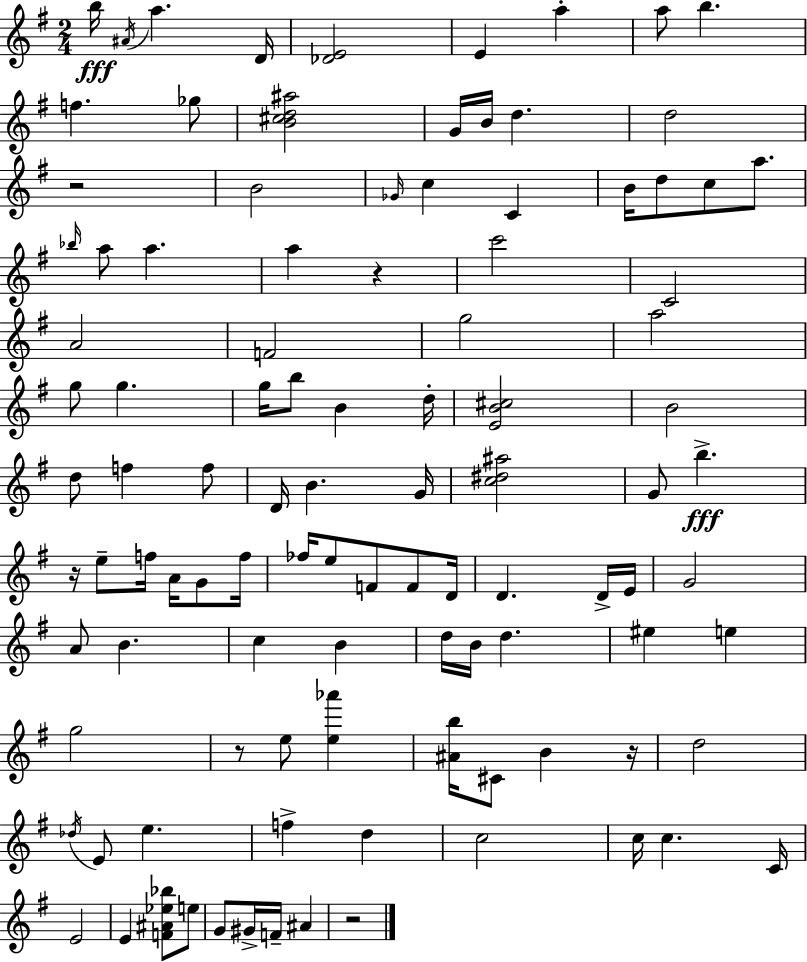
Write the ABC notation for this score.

X:1
T:
M:2/4
L:1/8
K:G
!fff!b/2 {/^A/2} =a3 D/2 | [_DE]4 | E2 .a2 | a b3 |
=f3 _g | [B^cd^a]4 | G/2 B/2 d3 | d4 |
z4 | B4 | {_G/2} c2 C2 | B/2 d c a3/2 |
{_b/2} a a3 | a2 z2 | c'4 | C4 |
A4 | =F4 | g4 | a4 |
g g3 | g/2 b B2 .d/2 | [EB^c]4 | B4 |
d =f2 =f | D/2 B3 G/2 | [c^d^a]4 | G !fff!!accent!b3 |
z/2 !tenuto!e =f/2 A/2 G =f/2 | _f/2 e =F =F D/2 | D3 !accent!D/2 E/2 | G4 |
A B3 | c2 B2 | d/2 B/2 d3 | ^e2 =e2 |
g4 | z e [e_a']2 | [^Ab]/2 ^C B2 z/2 | d4 |
{/_d/2} E e3 | !accent!=f2 d2 | c4 | c/2 c3 C/2 |
E4 | E2 [=F^A_e_b] =e | G !accent!^G/2 !tenuto!=F/2 ^A2 | z4 |]